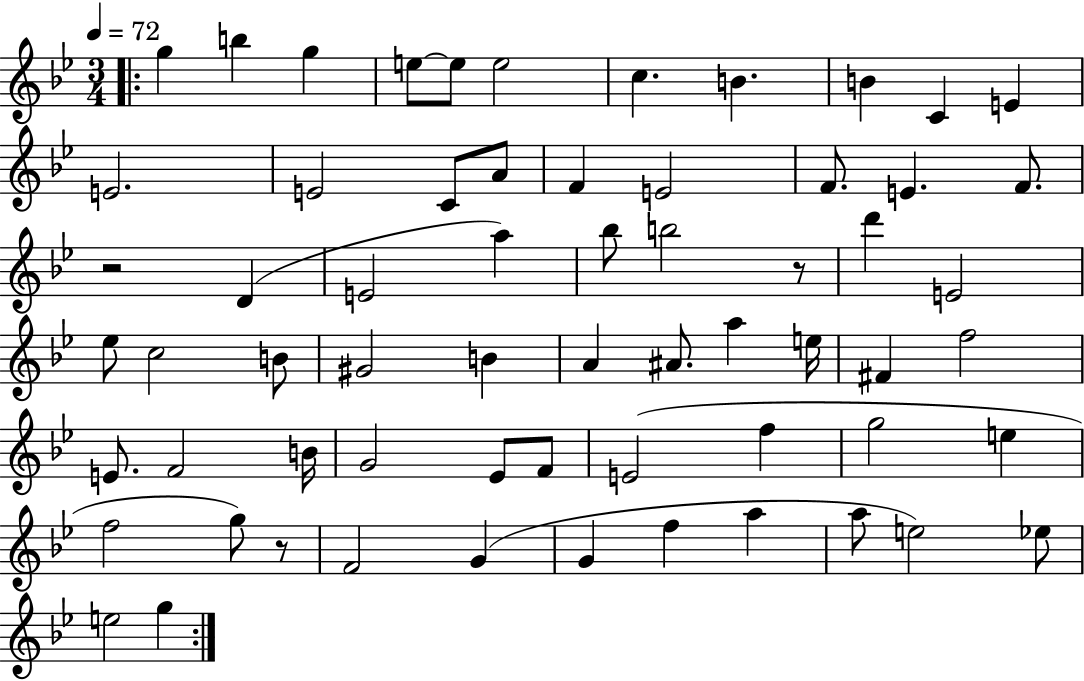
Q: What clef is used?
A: treble